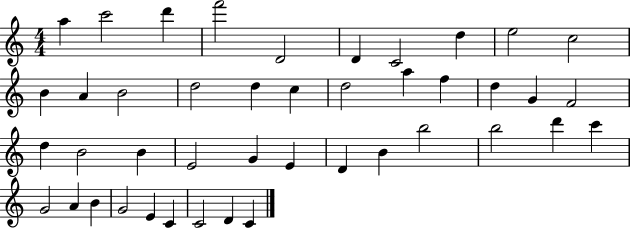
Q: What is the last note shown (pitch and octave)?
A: C4